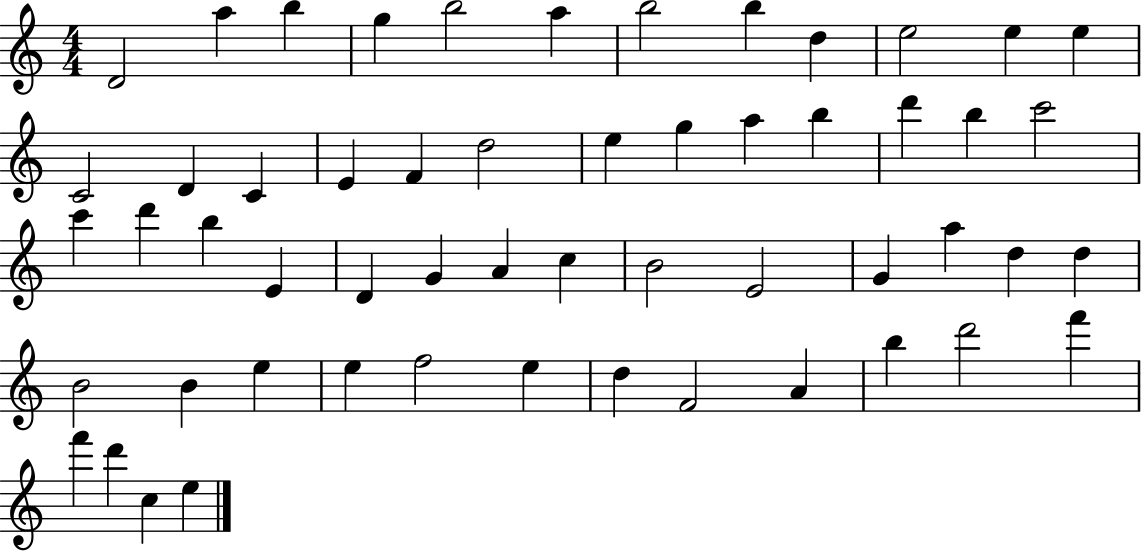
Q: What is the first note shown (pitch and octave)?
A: D4